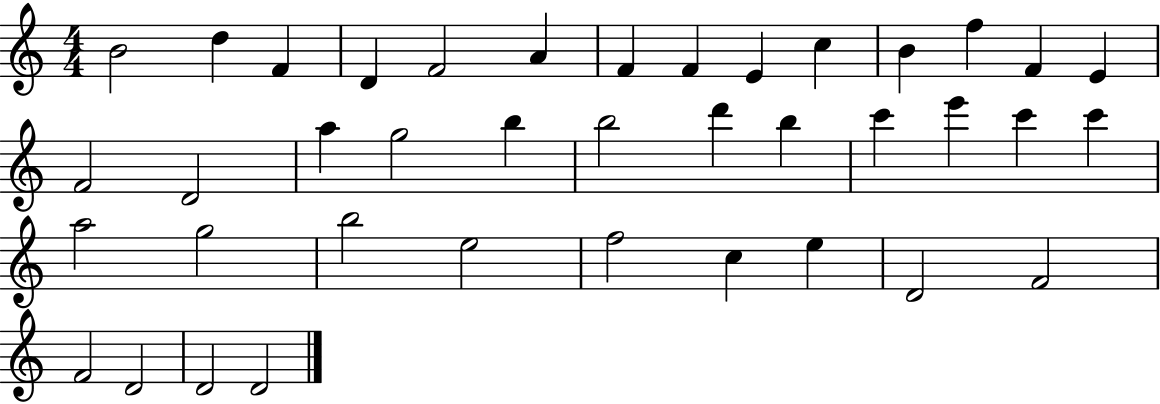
{
  \clef treble
  \numericTimeSignature
  \time 4/4
  \key c \major
  b'2 d''4 f'4 | d'4 f'2 a'4 | f'4 f'4 e'4 c''4 | b'4 f''4 f'4 e'4 | \break f'2 d'2 | a''4 g''2 b''4 | b''2 d'''4 b''4 | c'''4 e'''4 c'''4 c'''4 | \break a''2 g''2 | b''2 e''2 | f''2 c''4 e''4 | d'2 f'2 | \break f'2 d'2 | d'2 d'2 | \bar "|."
}